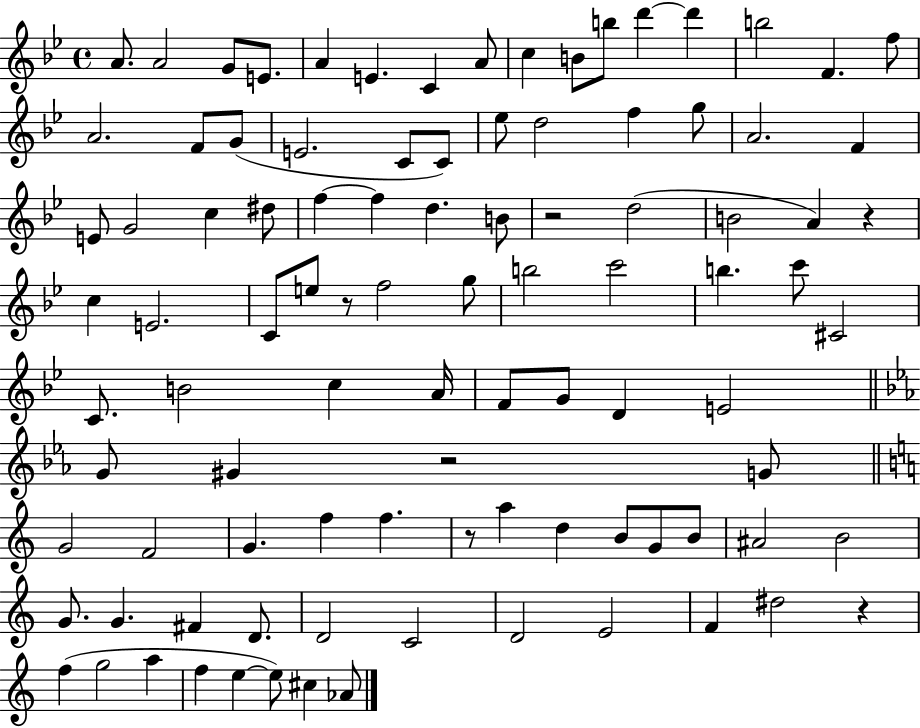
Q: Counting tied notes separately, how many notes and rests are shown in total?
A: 97